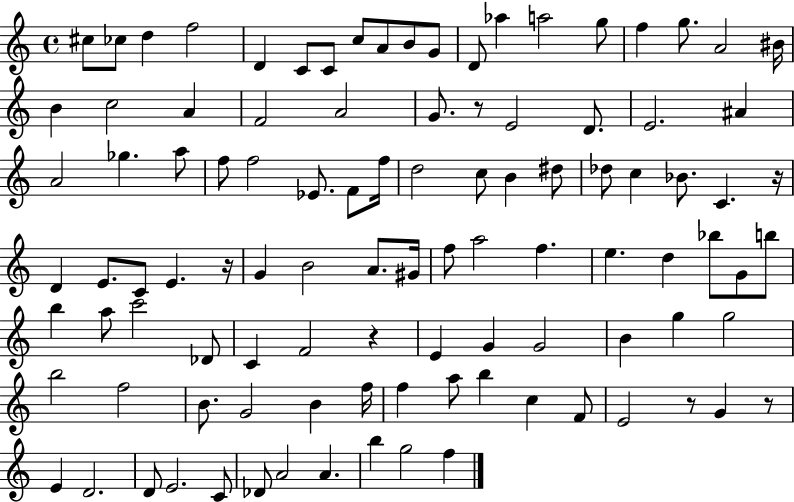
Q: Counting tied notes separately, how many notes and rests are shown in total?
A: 103